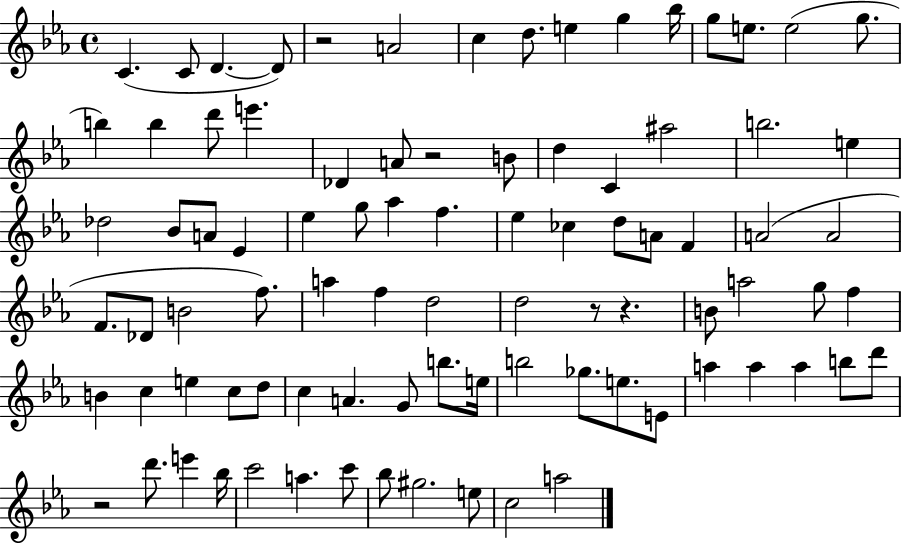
X:1
T:
M:C
L:1/8
K:Eb
(C3 C D3- D) | z4 =A4 | c2 d3/2 =e2 g2 b/2 | g =e3/2 (=e4 g3/2 |
=b2) =b2 d' =e'3 | _D2 =A z4 =B | d2 C2 ^a4 | =b6 =e2 |
_d4 B =A E2 | e2 g a2 f3 | e2 _c2 d =A F2 | (=A4 =A4 |
F3/2 _D =B4 f3/2) | =a2 f2 d4 | d4 z z3 | =B =a4 g f2 |
=B2 c2 =e2 c d | c2 =A3 G =b3/2 =e/2 | =b4 _g3/2 =e3/2 =E | =a2 =a2 =a2 =b d' |
z4 d'3/2 =e'2 b/2 | c'4 =a3 c' | b ^g6 =e | c4 =a4 |]